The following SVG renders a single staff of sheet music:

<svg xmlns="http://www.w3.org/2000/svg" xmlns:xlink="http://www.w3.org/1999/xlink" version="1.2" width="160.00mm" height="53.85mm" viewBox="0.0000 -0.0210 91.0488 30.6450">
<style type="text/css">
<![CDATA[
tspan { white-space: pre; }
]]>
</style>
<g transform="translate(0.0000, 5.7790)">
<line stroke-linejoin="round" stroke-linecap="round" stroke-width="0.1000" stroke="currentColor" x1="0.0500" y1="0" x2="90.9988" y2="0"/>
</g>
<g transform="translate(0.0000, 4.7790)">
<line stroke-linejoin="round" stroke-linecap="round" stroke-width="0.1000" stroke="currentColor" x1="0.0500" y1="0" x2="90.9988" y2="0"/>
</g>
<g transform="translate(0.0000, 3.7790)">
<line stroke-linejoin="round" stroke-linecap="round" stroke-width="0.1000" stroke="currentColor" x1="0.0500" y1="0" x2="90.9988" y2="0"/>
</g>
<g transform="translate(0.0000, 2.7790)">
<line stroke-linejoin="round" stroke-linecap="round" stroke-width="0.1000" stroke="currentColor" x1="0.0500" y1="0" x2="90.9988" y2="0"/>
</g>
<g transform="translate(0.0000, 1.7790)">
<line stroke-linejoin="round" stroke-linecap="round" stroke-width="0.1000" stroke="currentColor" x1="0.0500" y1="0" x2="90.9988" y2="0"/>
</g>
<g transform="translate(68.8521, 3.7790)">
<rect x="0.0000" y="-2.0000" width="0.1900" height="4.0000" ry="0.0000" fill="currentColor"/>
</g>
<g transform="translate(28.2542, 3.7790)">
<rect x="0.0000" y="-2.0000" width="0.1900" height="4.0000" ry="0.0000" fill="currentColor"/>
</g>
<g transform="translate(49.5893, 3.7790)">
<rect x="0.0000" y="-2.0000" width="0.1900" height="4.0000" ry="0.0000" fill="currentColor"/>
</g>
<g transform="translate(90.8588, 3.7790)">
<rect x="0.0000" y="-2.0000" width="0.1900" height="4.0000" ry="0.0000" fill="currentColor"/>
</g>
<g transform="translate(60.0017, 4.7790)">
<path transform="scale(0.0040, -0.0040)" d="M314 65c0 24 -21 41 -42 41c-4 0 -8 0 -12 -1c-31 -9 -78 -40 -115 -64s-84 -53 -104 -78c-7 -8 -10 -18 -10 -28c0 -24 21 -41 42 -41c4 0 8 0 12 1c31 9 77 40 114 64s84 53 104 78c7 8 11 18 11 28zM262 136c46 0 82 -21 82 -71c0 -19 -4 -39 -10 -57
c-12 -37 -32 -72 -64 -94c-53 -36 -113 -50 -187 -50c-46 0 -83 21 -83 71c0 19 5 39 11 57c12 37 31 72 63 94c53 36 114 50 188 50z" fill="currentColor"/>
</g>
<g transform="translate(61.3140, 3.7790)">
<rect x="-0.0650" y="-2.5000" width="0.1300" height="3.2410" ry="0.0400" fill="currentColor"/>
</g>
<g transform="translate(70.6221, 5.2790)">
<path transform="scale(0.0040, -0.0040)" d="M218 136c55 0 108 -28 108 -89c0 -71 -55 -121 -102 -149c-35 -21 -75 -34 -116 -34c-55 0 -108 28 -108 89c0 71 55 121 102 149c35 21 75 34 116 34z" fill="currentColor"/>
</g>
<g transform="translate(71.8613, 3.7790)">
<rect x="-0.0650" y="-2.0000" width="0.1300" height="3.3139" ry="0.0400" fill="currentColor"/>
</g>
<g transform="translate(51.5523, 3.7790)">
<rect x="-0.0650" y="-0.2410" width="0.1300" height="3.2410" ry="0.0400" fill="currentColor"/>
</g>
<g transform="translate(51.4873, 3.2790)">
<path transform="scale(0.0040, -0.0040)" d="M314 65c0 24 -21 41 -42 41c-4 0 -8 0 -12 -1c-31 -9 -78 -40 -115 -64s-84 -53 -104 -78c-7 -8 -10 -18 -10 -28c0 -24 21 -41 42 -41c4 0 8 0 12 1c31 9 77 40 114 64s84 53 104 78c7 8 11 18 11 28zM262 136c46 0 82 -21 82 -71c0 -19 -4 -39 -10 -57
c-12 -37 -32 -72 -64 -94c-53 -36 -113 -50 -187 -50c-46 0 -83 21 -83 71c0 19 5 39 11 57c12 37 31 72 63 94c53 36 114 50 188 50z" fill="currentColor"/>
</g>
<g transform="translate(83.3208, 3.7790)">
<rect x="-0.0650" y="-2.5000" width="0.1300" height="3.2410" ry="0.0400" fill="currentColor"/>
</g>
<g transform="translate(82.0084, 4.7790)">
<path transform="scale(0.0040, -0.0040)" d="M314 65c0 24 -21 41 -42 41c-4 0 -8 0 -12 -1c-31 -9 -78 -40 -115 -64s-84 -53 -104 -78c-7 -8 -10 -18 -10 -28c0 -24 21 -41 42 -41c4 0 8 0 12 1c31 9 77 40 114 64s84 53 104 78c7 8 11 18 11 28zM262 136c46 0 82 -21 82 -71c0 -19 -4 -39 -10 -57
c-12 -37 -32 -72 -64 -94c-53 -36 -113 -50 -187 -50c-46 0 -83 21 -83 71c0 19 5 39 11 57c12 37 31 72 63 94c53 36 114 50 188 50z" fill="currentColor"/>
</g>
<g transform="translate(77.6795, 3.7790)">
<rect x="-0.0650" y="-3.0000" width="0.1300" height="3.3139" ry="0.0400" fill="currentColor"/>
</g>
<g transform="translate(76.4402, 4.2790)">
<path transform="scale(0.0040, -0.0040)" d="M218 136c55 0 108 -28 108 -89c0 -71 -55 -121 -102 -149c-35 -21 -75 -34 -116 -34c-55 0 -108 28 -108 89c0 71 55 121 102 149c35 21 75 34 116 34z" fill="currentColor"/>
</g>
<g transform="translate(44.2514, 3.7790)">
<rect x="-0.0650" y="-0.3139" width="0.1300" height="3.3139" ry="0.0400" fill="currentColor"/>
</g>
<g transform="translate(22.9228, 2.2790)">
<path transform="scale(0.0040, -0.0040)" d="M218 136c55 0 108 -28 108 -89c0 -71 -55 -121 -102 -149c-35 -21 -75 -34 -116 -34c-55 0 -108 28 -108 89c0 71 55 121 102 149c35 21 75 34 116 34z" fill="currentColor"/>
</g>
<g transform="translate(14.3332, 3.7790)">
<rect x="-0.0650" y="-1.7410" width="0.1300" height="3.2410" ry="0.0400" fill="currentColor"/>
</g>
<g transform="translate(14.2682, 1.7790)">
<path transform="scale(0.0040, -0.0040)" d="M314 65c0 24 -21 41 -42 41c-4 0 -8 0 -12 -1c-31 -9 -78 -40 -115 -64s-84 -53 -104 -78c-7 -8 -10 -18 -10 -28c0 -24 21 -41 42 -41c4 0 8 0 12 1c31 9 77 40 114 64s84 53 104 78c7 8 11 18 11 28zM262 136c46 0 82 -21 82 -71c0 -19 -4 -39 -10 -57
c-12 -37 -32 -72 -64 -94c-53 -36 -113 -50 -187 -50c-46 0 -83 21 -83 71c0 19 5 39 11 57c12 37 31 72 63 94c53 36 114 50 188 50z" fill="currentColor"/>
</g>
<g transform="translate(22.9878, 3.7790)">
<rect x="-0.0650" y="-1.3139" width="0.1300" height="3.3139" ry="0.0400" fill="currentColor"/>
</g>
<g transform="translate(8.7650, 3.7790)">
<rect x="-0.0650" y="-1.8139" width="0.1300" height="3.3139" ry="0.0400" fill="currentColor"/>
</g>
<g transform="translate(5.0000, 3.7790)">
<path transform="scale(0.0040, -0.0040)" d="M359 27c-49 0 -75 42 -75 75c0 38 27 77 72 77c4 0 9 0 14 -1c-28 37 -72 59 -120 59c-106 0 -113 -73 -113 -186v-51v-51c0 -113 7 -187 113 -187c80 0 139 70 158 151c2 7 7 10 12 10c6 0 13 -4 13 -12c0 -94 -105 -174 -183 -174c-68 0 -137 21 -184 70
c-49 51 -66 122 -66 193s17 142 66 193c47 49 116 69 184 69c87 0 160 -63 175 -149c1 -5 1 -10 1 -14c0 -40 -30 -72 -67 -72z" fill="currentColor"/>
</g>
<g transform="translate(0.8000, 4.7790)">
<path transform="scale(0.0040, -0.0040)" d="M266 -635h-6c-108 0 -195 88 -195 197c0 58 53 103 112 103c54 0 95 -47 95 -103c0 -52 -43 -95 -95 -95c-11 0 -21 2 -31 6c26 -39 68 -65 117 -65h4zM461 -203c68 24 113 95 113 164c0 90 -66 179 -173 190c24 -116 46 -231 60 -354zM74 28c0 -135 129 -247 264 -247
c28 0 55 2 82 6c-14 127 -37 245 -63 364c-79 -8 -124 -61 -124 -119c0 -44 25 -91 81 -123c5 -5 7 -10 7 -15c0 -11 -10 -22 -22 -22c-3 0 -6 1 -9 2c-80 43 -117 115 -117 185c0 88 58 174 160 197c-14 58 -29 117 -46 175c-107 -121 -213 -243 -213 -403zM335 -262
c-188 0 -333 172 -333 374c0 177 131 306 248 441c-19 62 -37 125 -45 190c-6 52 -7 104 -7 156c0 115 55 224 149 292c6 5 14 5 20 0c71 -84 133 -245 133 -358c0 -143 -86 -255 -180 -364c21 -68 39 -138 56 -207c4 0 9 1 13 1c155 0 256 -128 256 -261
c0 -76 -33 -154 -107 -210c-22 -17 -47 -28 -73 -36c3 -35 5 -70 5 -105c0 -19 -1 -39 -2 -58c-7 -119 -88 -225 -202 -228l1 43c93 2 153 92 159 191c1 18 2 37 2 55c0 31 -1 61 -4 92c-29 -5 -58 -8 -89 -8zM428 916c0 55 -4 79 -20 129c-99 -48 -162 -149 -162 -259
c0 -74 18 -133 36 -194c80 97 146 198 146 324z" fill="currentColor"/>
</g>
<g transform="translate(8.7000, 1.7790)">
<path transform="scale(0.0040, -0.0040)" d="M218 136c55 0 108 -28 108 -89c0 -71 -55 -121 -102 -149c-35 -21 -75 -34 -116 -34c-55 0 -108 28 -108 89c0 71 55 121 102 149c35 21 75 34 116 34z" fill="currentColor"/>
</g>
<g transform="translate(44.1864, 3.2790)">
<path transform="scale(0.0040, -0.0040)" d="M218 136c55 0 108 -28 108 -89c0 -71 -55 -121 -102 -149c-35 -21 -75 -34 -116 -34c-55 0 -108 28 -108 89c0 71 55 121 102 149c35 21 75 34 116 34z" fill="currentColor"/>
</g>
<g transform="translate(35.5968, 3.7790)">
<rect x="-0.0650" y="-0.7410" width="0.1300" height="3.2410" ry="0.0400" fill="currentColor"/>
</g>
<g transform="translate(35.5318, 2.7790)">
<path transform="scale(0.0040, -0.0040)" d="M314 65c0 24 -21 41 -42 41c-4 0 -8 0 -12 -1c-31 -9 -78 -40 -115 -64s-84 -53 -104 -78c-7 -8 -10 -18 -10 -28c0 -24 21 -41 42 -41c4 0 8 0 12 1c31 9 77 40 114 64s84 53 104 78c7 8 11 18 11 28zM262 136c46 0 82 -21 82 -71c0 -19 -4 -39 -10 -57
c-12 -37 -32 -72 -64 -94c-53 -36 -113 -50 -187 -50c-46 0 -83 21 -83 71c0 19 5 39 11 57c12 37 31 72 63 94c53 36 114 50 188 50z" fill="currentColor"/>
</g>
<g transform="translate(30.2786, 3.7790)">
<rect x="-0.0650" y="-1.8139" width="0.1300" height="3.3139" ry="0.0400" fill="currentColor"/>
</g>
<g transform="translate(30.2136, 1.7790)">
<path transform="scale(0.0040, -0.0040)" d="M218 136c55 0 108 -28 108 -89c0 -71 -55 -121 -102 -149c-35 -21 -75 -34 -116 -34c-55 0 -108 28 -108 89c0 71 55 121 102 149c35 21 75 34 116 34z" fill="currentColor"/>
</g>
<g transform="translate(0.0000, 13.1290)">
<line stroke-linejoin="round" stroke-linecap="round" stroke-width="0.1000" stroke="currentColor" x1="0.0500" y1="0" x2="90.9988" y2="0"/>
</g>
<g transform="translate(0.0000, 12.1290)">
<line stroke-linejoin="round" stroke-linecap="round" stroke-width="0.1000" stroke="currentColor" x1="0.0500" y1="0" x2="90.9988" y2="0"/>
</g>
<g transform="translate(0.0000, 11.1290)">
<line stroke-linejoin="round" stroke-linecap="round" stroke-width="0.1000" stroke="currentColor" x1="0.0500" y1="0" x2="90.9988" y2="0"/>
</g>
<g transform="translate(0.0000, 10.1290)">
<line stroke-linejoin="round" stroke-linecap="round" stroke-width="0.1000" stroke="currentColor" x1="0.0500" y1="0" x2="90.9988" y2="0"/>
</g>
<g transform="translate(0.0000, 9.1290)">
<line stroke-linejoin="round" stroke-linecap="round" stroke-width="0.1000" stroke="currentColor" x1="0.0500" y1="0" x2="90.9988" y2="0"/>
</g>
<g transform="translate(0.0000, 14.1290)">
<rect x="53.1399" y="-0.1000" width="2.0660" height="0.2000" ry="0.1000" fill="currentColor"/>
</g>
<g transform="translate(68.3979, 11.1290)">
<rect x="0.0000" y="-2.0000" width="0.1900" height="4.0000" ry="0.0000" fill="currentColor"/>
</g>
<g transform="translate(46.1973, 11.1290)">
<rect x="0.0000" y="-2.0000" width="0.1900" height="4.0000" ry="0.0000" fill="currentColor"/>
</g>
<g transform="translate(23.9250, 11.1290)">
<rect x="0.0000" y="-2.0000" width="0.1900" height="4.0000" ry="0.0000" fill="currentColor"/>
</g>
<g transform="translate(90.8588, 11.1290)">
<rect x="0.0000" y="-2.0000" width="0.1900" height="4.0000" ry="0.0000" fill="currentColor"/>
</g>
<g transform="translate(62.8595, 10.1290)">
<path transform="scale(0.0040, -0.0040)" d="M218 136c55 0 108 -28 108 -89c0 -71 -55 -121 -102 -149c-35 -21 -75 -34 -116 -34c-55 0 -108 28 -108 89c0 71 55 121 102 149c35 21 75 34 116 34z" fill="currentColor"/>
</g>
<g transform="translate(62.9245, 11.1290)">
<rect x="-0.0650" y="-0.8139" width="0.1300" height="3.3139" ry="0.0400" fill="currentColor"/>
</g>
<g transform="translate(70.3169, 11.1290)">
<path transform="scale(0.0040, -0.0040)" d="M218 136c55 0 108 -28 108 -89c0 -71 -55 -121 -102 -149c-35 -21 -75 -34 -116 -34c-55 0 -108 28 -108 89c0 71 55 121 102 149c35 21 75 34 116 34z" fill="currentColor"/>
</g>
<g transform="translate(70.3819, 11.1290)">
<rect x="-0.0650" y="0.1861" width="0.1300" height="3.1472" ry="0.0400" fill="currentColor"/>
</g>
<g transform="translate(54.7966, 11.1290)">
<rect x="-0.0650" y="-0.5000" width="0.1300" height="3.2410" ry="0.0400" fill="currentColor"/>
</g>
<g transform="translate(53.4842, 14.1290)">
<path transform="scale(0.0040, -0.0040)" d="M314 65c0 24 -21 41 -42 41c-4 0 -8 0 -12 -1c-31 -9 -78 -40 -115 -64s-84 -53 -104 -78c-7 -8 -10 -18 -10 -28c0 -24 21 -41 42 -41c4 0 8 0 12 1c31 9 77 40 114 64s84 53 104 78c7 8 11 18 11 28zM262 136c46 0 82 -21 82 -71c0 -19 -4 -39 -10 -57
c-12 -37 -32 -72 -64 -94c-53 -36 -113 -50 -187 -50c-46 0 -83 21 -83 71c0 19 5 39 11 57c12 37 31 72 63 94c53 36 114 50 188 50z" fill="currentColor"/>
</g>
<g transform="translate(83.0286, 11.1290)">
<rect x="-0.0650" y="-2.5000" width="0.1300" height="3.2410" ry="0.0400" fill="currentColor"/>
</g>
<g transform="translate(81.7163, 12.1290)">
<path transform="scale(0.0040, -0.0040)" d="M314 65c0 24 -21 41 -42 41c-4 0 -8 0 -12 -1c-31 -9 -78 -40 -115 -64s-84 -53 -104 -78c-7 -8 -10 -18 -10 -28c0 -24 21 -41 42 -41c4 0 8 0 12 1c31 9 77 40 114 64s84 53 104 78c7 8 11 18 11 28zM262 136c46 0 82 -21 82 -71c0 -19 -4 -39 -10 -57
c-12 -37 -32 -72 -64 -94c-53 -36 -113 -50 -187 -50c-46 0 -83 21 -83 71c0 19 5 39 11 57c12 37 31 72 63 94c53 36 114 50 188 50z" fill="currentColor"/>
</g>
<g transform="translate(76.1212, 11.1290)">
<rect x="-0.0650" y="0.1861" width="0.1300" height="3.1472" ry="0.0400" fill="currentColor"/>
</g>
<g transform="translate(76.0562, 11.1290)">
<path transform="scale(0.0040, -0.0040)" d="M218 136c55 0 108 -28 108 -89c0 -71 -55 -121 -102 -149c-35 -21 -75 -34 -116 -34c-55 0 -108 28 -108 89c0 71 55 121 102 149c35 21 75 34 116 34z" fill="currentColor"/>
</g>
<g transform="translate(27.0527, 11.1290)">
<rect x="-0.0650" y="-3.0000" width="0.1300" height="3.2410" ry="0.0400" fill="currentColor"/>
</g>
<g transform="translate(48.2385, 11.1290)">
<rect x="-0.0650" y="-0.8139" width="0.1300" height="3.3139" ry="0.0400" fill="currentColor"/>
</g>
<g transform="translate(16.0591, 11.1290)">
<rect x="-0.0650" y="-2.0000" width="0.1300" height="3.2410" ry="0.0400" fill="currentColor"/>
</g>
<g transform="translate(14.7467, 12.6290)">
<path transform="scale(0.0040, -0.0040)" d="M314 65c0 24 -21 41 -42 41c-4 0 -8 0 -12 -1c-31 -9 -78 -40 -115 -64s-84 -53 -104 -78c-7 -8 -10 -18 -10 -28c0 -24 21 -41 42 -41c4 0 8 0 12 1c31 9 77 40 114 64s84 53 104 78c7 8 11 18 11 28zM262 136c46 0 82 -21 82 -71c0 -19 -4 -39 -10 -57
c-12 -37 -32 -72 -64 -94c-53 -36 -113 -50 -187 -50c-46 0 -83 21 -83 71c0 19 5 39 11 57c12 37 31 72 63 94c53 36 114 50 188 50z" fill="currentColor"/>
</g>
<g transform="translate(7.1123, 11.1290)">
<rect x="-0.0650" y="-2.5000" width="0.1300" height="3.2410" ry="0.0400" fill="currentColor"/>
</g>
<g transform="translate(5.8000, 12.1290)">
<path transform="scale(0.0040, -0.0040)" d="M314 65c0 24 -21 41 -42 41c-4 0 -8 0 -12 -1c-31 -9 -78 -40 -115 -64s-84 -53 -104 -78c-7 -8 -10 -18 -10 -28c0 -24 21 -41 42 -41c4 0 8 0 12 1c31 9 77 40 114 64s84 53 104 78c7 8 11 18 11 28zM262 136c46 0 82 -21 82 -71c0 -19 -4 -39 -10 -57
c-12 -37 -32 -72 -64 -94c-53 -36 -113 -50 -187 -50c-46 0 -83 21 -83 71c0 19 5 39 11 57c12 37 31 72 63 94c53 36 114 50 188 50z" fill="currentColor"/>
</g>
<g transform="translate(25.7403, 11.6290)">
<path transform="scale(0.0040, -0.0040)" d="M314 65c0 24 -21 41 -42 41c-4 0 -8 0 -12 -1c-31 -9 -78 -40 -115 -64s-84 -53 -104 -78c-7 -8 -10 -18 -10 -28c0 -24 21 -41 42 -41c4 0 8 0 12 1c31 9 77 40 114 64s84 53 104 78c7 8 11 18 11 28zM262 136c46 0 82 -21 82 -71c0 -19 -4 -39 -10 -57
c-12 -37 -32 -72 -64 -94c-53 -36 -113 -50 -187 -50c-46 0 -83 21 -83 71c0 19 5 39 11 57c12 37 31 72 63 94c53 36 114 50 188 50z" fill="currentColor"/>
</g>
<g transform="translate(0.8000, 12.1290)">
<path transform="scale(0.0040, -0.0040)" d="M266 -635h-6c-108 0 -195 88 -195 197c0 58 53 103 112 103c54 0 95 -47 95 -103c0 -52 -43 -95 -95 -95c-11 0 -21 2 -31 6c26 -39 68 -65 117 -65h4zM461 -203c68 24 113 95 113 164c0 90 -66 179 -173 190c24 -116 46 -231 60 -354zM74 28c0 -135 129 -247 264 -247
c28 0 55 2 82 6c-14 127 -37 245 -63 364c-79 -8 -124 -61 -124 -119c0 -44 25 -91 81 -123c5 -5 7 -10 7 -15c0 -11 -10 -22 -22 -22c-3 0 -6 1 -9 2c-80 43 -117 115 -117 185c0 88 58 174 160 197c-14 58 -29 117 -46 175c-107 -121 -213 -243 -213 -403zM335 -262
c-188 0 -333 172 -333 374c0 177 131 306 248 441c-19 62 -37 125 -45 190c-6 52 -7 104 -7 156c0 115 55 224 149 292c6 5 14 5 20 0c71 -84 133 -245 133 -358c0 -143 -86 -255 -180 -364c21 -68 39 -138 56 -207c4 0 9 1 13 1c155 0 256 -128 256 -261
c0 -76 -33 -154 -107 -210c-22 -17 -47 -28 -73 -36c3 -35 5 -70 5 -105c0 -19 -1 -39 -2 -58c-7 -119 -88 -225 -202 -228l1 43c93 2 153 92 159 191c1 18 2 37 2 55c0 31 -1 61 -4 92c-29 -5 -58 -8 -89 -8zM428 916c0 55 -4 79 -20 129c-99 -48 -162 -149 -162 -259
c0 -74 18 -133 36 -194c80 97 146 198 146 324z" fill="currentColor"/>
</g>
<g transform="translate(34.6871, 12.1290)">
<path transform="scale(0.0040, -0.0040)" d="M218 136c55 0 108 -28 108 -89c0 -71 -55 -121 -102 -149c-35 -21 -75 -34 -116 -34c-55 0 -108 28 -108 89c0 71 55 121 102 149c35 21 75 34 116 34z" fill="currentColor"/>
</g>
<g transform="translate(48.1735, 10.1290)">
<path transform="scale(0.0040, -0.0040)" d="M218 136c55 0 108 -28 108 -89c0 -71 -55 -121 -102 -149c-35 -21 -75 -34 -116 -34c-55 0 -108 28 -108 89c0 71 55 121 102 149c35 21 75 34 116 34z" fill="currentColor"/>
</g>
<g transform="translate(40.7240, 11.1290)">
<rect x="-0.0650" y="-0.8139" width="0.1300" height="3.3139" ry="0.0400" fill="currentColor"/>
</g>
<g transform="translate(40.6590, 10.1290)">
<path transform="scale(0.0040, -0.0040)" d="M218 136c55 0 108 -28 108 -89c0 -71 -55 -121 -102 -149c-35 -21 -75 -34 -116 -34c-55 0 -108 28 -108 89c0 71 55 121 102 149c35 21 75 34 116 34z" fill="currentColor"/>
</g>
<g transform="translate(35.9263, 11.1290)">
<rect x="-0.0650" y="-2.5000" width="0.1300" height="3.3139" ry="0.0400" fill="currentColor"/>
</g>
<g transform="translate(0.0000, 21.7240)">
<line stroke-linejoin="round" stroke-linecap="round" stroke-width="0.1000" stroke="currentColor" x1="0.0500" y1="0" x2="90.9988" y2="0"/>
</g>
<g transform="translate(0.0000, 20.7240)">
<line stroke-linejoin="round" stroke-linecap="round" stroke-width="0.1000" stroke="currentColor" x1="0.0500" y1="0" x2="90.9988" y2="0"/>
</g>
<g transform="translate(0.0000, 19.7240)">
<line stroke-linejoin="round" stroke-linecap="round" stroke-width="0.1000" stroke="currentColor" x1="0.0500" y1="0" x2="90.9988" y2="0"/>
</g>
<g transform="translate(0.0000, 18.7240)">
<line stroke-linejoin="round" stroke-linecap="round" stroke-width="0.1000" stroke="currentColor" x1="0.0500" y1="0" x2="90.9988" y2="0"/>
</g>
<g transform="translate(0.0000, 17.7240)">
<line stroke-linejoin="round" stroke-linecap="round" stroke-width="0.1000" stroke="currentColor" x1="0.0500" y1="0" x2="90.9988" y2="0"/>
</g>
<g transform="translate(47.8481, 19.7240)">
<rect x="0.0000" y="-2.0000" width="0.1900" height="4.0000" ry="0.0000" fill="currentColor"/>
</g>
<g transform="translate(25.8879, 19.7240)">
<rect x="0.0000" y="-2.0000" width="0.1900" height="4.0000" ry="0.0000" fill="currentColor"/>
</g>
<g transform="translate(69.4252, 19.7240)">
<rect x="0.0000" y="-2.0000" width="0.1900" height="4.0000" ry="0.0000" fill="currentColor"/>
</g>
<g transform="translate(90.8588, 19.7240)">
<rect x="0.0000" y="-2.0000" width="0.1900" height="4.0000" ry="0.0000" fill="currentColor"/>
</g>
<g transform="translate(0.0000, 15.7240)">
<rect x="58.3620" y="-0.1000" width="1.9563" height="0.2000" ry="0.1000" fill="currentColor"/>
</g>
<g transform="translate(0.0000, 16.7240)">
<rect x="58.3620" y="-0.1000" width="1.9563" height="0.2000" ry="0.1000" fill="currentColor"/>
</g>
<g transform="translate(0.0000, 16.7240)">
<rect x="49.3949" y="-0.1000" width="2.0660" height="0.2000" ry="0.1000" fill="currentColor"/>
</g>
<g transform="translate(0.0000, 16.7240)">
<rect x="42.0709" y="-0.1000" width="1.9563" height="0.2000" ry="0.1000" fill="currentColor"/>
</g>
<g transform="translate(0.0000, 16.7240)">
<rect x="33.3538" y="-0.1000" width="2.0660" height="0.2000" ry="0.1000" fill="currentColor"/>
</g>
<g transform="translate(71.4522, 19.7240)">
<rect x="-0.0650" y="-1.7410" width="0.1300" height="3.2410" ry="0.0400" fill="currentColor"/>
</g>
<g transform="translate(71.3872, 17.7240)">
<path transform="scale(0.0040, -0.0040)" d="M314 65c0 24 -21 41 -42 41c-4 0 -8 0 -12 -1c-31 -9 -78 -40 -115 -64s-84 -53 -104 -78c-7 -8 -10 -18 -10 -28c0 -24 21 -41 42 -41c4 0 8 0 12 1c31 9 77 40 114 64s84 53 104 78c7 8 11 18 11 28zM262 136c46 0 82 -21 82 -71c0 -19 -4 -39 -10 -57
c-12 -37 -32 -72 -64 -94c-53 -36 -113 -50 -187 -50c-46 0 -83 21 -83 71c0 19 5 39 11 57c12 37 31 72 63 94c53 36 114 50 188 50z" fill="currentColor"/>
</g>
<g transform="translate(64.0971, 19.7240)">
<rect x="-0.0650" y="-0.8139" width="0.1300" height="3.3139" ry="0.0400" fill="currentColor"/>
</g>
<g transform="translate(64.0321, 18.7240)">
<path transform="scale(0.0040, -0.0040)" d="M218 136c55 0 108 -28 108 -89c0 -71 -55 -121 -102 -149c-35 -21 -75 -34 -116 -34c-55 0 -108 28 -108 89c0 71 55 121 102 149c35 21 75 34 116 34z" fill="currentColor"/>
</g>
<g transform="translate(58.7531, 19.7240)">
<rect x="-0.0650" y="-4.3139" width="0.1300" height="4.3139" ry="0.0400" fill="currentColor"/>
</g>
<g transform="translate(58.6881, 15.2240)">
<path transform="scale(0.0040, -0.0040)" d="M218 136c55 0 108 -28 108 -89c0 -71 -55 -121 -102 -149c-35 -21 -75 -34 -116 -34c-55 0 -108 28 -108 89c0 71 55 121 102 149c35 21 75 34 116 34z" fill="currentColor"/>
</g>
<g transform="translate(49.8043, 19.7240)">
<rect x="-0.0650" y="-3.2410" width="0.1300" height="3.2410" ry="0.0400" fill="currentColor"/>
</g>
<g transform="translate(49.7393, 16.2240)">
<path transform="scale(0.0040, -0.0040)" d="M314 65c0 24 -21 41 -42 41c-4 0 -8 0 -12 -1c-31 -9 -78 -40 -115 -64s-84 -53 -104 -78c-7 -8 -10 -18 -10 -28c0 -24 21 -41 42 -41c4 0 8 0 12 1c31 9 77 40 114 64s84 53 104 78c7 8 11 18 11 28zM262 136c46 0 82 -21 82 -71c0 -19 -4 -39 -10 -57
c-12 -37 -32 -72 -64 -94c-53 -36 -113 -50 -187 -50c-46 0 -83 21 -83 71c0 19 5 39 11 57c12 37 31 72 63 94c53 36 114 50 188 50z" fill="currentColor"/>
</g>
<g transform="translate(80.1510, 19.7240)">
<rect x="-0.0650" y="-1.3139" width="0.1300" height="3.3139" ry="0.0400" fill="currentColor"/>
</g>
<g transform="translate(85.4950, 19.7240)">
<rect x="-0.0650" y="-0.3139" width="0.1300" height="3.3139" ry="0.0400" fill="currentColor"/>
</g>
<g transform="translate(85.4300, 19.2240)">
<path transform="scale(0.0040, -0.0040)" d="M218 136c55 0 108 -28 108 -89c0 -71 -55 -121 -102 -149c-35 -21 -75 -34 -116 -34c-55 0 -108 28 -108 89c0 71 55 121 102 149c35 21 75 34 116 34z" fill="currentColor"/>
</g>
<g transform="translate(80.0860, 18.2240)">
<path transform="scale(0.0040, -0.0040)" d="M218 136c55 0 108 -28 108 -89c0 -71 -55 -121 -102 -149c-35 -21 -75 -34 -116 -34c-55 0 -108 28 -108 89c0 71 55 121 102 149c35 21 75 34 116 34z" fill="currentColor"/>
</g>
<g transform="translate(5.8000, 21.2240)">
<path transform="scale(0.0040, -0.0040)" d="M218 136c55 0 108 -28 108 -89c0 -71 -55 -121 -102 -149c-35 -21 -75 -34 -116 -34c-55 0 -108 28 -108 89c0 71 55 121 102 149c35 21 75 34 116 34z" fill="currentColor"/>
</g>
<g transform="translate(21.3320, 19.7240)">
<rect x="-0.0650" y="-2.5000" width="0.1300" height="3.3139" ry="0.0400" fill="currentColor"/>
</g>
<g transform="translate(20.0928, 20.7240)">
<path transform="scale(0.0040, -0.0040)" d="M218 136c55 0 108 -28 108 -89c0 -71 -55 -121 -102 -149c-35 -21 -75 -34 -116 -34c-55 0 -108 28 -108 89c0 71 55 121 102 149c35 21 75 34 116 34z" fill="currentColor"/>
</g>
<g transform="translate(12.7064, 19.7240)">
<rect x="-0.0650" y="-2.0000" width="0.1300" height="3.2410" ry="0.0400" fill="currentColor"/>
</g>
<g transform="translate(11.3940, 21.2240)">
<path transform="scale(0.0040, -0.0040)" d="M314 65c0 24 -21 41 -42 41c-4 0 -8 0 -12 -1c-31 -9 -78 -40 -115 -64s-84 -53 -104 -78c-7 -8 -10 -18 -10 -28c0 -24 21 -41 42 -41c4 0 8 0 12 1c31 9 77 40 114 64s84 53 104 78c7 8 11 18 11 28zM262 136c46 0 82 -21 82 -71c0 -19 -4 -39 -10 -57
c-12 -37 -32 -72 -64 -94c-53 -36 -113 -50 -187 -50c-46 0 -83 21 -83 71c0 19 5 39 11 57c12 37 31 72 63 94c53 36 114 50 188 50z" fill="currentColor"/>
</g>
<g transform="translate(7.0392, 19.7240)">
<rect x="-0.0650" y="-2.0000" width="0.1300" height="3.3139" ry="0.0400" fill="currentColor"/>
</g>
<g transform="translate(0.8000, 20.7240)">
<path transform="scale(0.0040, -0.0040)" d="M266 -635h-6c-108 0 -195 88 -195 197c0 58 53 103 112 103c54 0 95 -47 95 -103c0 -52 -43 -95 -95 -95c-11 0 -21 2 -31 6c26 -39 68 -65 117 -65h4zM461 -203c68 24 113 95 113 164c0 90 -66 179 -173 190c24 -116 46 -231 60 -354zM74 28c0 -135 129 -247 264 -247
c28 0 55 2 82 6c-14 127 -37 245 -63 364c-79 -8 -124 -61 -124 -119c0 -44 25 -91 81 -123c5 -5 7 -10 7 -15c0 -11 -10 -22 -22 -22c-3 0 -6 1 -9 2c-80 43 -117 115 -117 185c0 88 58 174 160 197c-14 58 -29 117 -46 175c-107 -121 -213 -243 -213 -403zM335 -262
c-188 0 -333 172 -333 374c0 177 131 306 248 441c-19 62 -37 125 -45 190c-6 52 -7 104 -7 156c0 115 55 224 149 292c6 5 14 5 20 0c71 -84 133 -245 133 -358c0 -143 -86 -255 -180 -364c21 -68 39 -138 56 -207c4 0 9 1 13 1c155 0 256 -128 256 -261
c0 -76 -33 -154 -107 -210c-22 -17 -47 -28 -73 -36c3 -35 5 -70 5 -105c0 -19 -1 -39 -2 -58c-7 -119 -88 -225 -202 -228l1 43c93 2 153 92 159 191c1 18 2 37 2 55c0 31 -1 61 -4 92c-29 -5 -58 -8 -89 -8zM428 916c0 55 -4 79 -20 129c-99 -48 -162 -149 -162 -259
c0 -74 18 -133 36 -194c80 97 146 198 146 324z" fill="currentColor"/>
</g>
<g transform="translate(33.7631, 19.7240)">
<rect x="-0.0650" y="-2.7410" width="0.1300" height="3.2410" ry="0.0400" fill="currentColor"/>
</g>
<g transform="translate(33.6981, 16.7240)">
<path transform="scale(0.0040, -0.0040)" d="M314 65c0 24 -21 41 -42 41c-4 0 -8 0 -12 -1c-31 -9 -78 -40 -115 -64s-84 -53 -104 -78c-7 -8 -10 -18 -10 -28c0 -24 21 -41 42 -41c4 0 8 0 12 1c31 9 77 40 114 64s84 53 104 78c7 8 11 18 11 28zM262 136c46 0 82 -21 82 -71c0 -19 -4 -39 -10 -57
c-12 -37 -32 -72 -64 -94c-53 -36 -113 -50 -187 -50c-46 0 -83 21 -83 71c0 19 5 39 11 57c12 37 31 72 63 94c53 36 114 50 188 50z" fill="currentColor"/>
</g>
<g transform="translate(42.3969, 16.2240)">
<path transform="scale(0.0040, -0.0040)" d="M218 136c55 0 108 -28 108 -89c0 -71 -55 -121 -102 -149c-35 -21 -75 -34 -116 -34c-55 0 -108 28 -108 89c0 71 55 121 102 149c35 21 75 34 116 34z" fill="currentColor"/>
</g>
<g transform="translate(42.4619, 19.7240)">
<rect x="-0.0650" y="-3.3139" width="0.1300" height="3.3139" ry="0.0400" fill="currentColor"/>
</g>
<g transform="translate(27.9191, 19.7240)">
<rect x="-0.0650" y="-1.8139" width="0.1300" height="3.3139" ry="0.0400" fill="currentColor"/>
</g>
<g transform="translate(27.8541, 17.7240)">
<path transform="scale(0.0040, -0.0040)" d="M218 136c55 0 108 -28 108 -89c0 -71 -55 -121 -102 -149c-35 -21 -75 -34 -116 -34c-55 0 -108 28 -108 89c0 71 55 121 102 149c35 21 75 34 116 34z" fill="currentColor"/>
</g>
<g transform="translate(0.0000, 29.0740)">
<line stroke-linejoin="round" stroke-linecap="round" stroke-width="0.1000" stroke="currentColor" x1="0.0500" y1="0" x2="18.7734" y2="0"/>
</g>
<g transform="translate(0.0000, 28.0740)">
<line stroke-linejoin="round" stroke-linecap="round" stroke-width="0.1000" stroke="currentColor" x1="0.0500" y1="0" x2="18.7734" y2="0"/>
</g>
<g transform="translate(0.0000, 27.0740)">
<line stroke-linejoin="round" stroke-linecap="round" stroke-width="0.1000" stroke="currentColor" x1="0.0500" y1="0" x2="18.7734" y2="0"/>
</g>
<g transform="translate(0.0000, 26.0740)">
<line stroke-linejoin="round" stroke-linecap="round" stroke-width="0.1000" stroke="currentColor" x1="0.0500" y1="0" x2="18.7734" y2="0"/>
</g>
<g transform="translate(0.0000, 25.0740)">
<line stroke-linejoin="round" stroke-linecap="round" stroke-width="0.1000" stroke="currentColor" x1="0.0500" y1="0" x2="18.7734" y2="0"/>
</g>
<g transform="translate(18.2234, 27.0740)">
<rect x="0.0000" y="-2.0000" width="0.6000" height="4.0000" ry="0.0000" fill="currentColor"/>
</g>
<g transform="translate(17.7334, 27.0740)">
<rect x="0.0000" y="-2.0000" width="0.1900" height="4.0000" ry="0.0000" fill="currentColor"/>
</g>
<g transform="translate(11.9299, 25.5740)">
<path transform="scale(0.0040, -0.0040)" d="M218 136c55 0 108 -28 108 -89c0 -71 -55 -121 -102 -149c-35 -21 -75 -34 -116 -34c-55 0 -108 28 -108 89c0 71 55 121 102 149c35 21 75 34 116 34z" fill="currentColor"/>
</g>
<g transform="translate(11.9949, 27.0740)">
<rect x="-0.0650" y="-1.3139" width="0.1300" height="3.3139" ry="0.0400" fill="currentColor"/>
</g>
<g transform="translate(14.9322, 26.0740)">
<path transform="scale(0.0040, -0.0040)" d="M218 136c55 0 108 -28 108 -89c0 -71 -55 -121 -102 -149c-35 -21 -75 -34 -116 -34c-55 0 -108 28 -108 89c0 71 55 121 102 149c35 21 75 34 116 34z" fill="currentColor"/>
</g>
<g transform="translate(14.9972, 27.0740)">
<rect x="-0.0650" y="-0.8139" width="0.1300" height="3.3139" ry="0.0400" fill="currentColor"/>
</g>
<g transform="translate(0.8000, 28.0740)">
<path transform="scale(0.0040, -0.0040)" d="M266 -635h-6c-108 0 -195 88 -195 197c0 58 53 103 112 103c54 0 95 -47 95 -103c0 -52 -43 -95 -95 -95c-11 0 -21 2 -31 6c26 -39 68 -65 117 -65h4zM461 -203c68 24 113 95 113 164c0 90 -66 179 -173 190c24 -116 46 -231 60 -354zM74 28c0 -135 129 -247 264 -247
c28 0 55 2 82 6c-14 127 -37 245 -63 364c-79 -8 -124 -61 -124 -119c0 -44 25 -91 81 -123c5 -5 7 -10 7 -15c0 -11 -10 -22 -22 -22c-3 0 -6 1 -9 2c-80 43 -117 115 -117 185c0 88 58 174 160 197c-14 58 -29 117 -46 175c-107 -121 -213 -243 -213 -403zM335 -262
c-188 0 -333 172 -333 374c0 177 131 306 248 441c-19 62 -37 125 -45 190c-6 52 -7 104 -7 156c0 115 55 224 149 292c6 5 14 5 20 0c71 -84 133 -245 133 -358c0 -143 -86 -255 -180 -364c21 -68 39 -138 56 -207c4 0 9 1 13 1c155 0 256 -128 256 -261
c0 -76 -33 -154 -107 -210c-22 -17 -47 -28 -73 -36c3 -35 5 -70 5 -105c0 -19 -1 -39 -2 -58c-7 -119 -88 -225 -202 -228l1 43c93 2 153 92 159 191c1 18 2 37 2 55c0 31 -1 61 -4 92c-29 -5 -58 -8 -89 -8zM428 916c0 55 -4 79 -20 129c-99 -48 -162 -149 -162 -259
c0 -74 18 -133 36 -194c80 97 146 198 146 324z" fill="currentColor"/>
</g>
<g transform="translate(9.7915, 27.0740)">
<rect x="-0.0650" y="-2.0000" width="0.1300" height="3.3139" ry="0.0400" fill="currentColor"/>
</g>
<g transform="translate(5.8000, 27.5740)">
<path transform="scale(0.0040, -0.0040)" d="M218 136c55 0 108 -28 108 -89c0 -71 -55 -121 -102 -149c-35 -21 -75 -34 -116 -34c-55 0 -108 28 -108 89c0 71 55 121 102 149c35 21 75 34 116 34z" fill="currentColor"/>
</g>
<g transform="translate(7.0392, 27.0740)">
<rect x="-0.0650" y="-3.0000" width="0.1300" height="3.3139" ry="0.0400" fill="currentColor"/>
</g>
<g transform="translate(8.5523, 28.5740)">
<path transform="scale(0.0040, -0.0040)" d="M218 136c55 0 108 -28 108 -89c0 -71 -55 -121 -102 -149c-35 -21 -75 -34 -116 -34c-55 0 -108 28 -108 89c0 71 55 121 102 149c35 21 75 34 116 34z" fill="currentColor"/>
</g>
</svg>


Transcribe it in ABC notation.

X:1
T:
M:C
L:1/8
K:C
f2 f4 e2 | f2 d4 c2 | c4 G4 | F2 A2 G4 |
G4 F4 | A4 G2 d2 | d2 C4 d2 | B2 B2 G4 |
F2 F4 G2 | f2 a4 b2 | b4 d'2 d2 | f4 e2 c2 |
A2 F2 e2 d2 |]